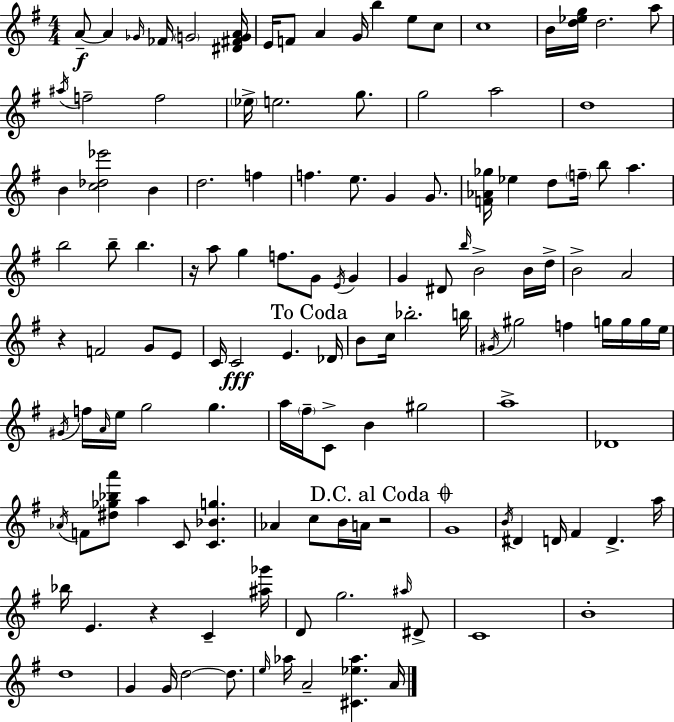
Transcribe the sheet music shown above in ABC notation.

X:1
T:
M:4/4
L:1/8
K:Em
!f!!tenuto!A- A2 {_G/2} _F/2 =G4 [^D^F=GA]/2 | E/2 =F A2 G/2 b2 e c | c8 | B/2 [d_eg]/2 d6 a |
{/^a/2} !tenuto!=f4 =f4 | !accent!_e/2 =e6 g3/2 | g4 a4 | d8 |
B2 [c_d_e']4 B2 | d6 =f2 | =f3 e3/2 G2 G3/2 | [=F_A_g]/2 _e2 d !tenuto!=f/2 b =a3 |
b4 !tenuto!b b3 | z/2 a g2 =f3/2 G {/E/2} G2 | G2 ^D {b/2} !accent!B4 B/2 !accent!=d/2 | !accent!B4 A4 |
z2 =F4 G E | C/2 !fff!C4 E3 _D/2 "^To Coda"| B c/2 ._b6 =b/2 | {/^G/2} ^g4 =f2 =g/2 =g/2 =g/2 e/2 |
{/^G/2} =f/2 {A/2} e/2 =g4 =g3 | a/2 !tenuto!f/2 !accent!C B2 ^g4 | !accent!a8 | _D8 |
{/_A/2} =F [^d_g_b=a'] =a2 C [C_B=g]3 | _A2 c B/2 =A/2 z4 "^D.C. al Coda"| !coda!G8 | {/B/2} ^D2 =D/2 F2 !accent!=D3 a/2 |
_b/2 E3 z2 !tenuto!C2 [^a_g']/2 | D g6 {^a/2} !accent!^D | C8 | .B8 |
d8 | G2 G/2 d4- d3/2 | {e/2} _a/2 !tenuto!=A4 [^C_e_a]3 =A/2 |]